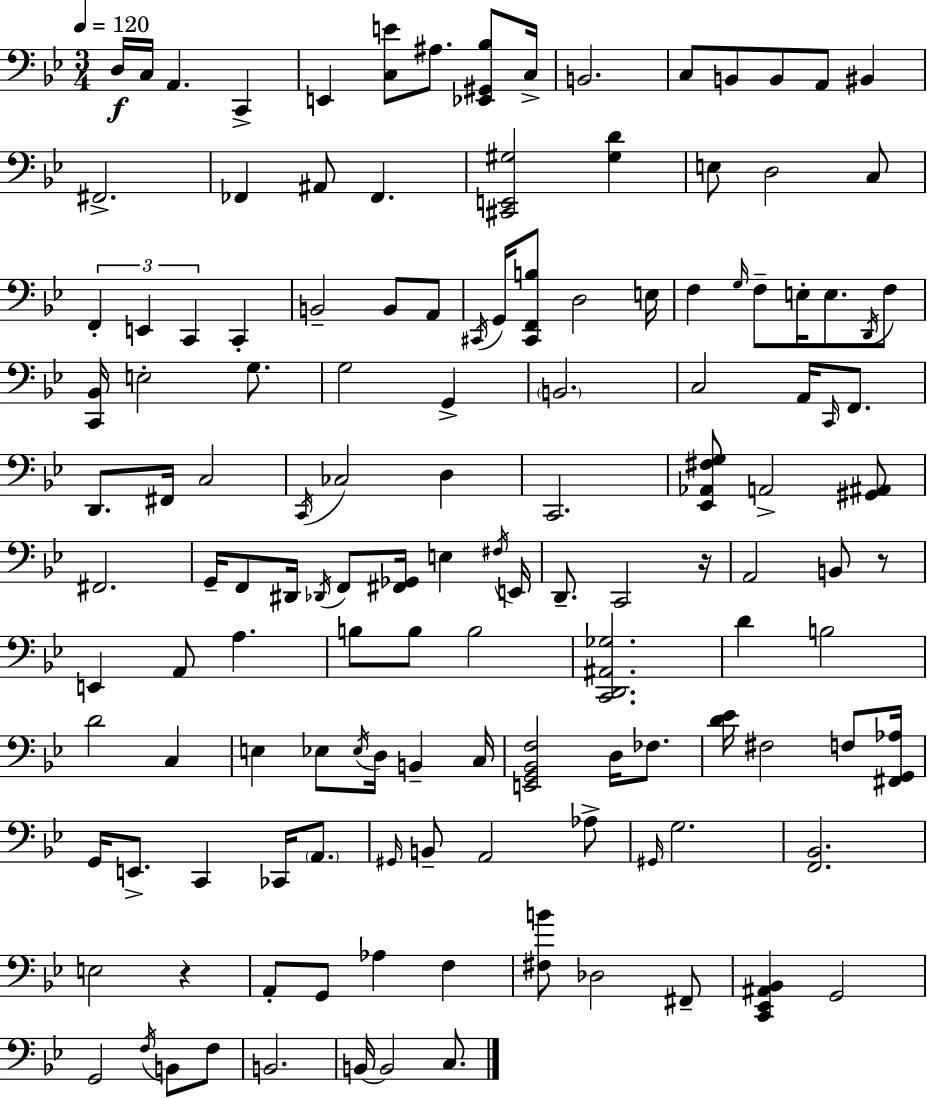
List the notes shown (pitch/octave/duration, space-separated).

D3/s C3/s A2/q. C2/q E2/q [C3,E4]/e A#3/e. [Eb2,G#2,Bb3]/e C3/s B2/h. C3/e B2/e B2/e A2/e B#2/q F#2/h. Fb2/q A#2/e Fb2/q. [C#2,E2,G#3]/h [G#3,D4]/q E3/e D3/h C3/e 3(F2/q E2/q C2/q) C2/q B2/h B2/e A2/e {C#2/s} G2/s [C#2,F2,B3]/e D3/h E3/s F3/q {G3/s} F3/e E3/s E3/e. {D2/s} F3/e [C2,Bb2]/s E3/h G3/e. G3/h G2/q B2/h. C3/h A2/s {C2/s} F2/e. D2/e. F#2/s C3/h {C2/s} Cb3/h D3/q C2/h. [Eb2,Ab2,F#3,G3]/e A2/h [G#2,A#2]/e F#2/h. G2/s F2/e D#2/s {Db2/s} F2/e [F#2,Gb2]/s E3/q {F#3/s} E2/s D2/e. C2/h R/s A2/h B2/e R/e E2/q A2/e A3/q. B3/e B3/e B3/h [C2,D2,A#2,Gb3]/h. D4/q B3/h D4/h C3/q E3/q Eb3/e {Eb3/s} D3/s B2/q C3/s [E2,G2,Bb2,F3]/h D3/s Fb3/e. [D4,Eb4]/s F#3/h F3/e [F#2,G2,Ab3]/s G2/s E2/e. C2/q Cb2/s A2/e. {G#2/s} B2/e A2/h Ab3/e {G#2/s} G3/h. [F2,Bb2]/h. E3/h R/q A2/e G2/e Ab3/q F3/q [F#3,B4]/e Db3/h F#2/e [C2,Eb2,A#2,Bb2]/q G2/h G2/h {F3/s} B2/e F3/e B2/h. B2/s B2/h C3/e.